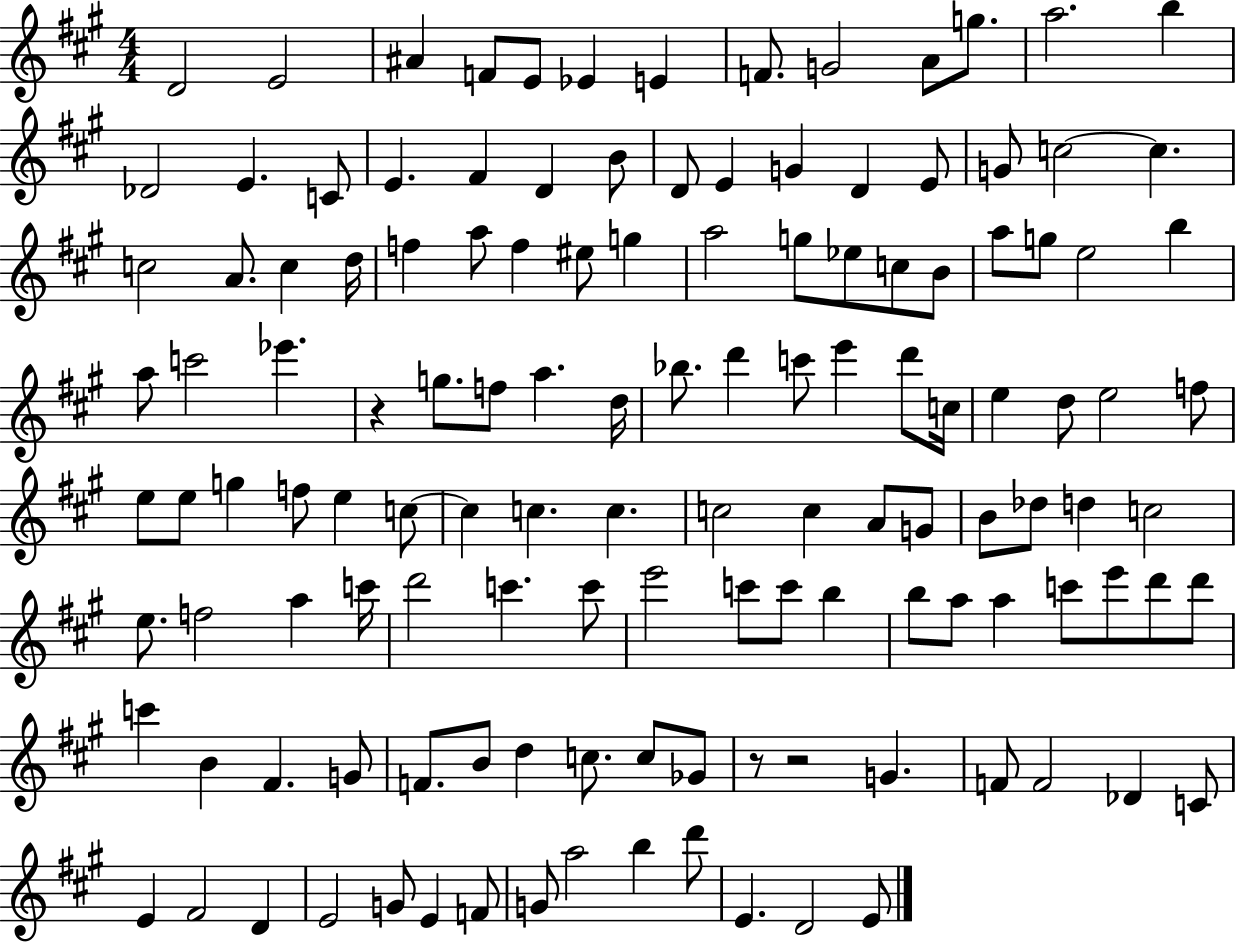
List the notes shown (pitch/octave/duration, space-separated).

D4/h E4/h A#4/q F4/e E4/e Eb4/q E4/q F4/e. G4/h A4/e G5/e. A5/h. B5/q Db4/h E4/q. C4/e E4/q. F#4/q D4/q B4/e D4/e E4/q G4/q D4/q E4/e G4/e C5/h C5/q. C5/h A4/e. C5/q D5/s F5/q A5/e F5/q E#5/e G5/q A5/h G5/e Eb5/e C5/e B4/e A5/e G5/e E5/h B5/q A5/e C6/h Eb6/q. R/q G5/e. F5/e A5/q. D5/s Bb5/e. D6/q C6/e E6/q D6/e C5/s E5/q D5/e E5/h F5/e E5/e E5/e G5/q F5/e E5/q C5/e C5/q C5/q. C5/q. C5/h C5/q A4/e G4/e B4/e Db5/e D5/q C5/h E5/e. F5/h A5/q C6/s D6/h C6/q. C6/e E6/h C6/e C6/e B5/q B5/e A5/e A5/q C6/e E6/e D6/e D6/e C6/q B4/q F#4/q. G4/e F4/e. B4/e D5/q C5/e. C5/e Gb4/e R/e R/h G4/q. F4/e F4/h Db4/q C4/e E4/q F#4/h D4/q E4/h G4/e E4/q F4/e G4/e A5/h B5/q D6/e E4/q. D4/h E4/e